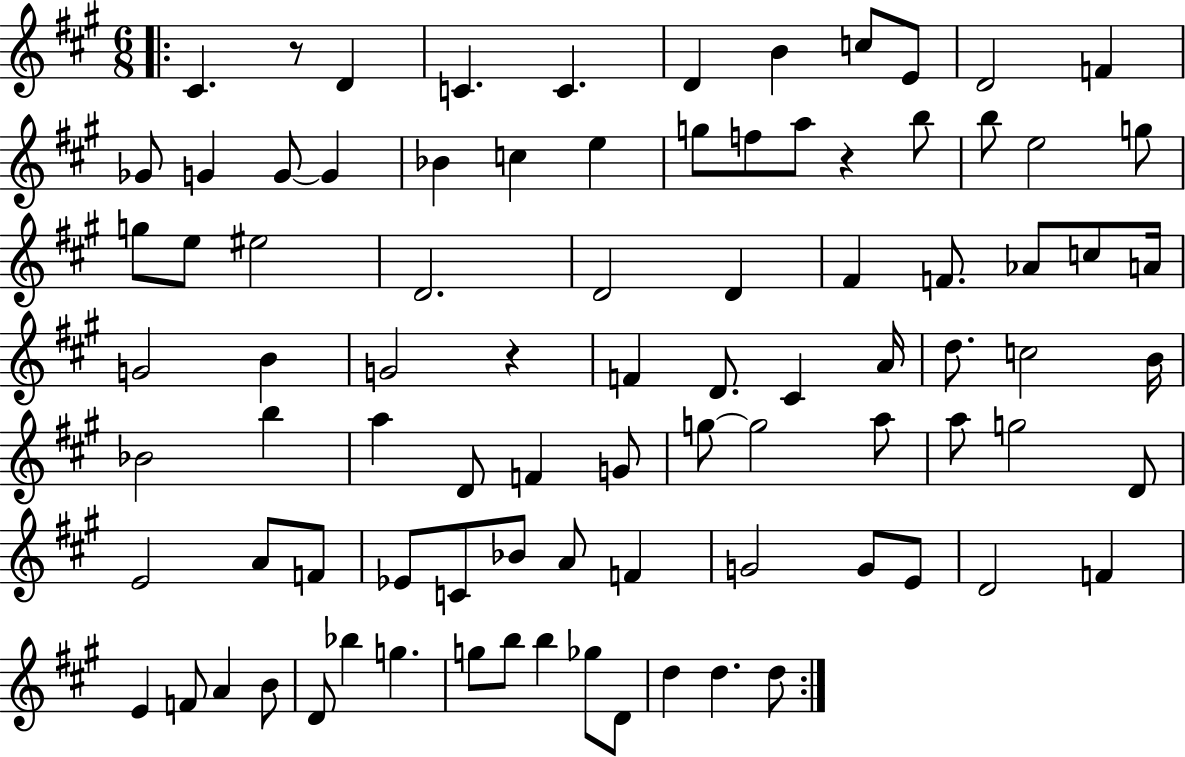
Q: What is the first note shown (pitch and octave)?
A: C#4